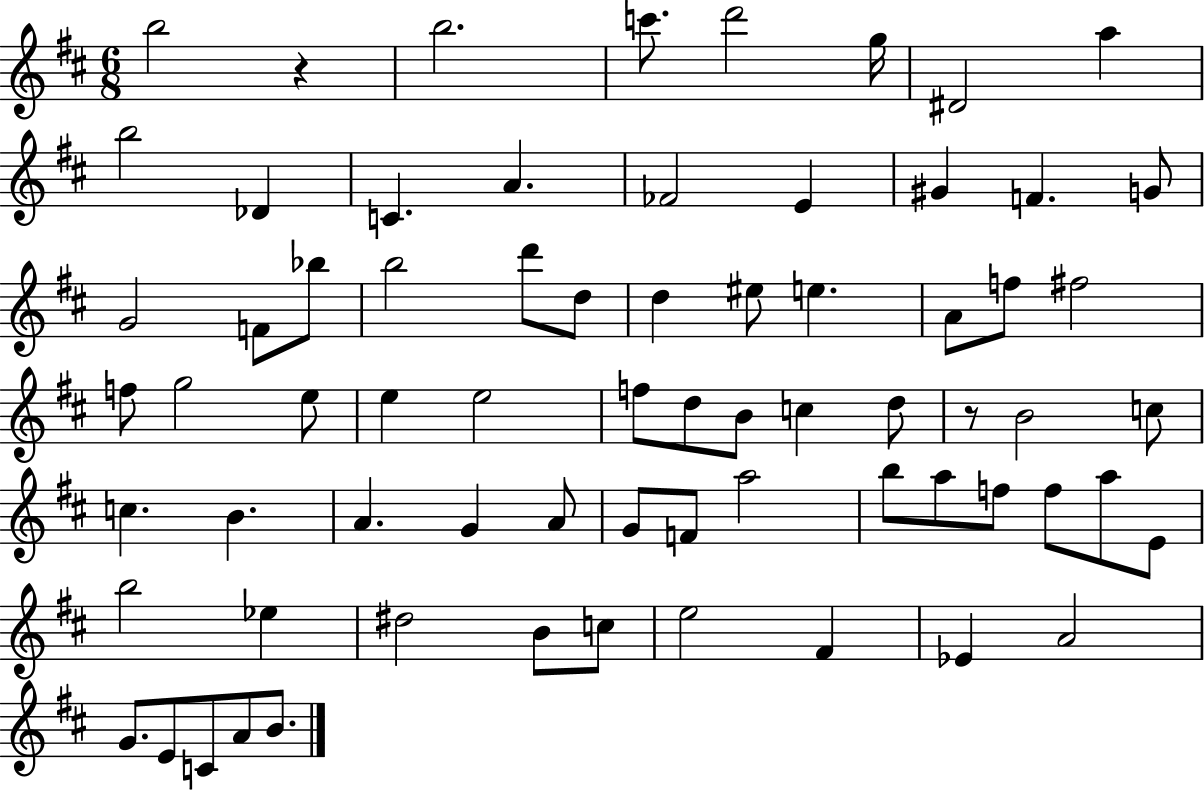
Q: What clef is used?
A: treble